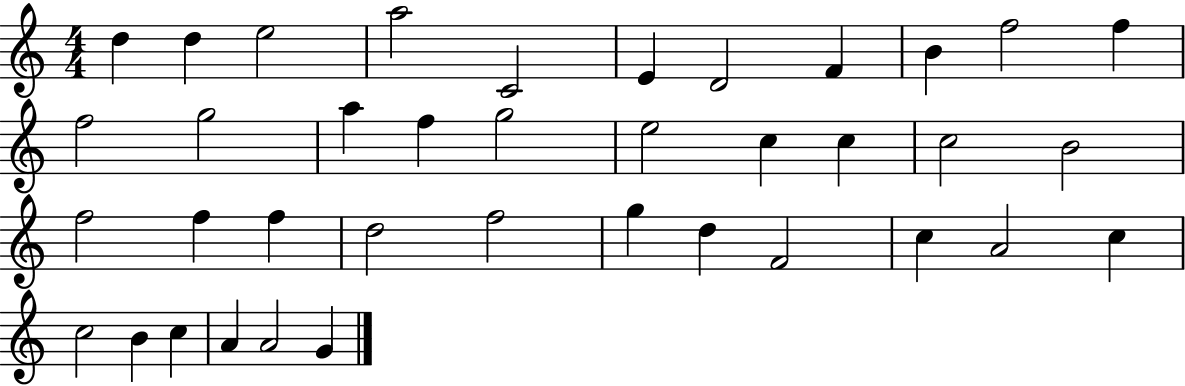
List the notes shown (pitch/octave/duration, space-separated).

D5/q D5/q E5/h A5/h C4/h E4/q D4/h F4/q B4/q F5/h F5/q F5/h G5/h A5/q F5/q G5/h E5/h C5/q C5/q C5/h B4/h F5/h F5/q F5/q D5/h F5/h G5/q D5/q F4/h C5/q A4/h C5/q C5/h B4/q C5/q A4/q A4/h G4/q